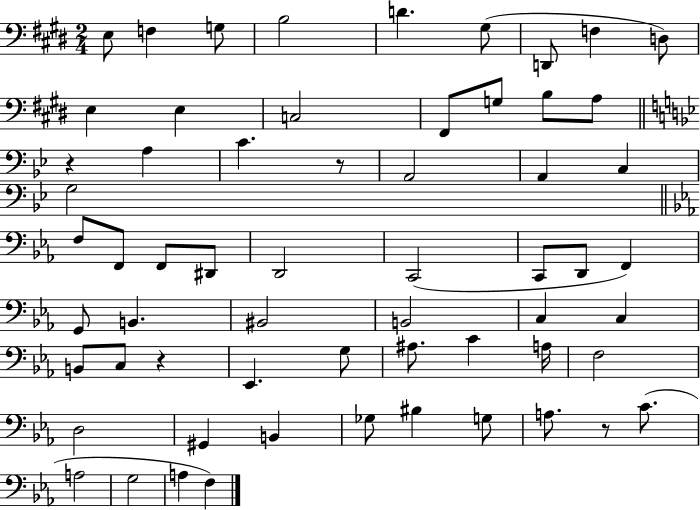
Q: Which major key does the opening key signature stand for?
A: E major